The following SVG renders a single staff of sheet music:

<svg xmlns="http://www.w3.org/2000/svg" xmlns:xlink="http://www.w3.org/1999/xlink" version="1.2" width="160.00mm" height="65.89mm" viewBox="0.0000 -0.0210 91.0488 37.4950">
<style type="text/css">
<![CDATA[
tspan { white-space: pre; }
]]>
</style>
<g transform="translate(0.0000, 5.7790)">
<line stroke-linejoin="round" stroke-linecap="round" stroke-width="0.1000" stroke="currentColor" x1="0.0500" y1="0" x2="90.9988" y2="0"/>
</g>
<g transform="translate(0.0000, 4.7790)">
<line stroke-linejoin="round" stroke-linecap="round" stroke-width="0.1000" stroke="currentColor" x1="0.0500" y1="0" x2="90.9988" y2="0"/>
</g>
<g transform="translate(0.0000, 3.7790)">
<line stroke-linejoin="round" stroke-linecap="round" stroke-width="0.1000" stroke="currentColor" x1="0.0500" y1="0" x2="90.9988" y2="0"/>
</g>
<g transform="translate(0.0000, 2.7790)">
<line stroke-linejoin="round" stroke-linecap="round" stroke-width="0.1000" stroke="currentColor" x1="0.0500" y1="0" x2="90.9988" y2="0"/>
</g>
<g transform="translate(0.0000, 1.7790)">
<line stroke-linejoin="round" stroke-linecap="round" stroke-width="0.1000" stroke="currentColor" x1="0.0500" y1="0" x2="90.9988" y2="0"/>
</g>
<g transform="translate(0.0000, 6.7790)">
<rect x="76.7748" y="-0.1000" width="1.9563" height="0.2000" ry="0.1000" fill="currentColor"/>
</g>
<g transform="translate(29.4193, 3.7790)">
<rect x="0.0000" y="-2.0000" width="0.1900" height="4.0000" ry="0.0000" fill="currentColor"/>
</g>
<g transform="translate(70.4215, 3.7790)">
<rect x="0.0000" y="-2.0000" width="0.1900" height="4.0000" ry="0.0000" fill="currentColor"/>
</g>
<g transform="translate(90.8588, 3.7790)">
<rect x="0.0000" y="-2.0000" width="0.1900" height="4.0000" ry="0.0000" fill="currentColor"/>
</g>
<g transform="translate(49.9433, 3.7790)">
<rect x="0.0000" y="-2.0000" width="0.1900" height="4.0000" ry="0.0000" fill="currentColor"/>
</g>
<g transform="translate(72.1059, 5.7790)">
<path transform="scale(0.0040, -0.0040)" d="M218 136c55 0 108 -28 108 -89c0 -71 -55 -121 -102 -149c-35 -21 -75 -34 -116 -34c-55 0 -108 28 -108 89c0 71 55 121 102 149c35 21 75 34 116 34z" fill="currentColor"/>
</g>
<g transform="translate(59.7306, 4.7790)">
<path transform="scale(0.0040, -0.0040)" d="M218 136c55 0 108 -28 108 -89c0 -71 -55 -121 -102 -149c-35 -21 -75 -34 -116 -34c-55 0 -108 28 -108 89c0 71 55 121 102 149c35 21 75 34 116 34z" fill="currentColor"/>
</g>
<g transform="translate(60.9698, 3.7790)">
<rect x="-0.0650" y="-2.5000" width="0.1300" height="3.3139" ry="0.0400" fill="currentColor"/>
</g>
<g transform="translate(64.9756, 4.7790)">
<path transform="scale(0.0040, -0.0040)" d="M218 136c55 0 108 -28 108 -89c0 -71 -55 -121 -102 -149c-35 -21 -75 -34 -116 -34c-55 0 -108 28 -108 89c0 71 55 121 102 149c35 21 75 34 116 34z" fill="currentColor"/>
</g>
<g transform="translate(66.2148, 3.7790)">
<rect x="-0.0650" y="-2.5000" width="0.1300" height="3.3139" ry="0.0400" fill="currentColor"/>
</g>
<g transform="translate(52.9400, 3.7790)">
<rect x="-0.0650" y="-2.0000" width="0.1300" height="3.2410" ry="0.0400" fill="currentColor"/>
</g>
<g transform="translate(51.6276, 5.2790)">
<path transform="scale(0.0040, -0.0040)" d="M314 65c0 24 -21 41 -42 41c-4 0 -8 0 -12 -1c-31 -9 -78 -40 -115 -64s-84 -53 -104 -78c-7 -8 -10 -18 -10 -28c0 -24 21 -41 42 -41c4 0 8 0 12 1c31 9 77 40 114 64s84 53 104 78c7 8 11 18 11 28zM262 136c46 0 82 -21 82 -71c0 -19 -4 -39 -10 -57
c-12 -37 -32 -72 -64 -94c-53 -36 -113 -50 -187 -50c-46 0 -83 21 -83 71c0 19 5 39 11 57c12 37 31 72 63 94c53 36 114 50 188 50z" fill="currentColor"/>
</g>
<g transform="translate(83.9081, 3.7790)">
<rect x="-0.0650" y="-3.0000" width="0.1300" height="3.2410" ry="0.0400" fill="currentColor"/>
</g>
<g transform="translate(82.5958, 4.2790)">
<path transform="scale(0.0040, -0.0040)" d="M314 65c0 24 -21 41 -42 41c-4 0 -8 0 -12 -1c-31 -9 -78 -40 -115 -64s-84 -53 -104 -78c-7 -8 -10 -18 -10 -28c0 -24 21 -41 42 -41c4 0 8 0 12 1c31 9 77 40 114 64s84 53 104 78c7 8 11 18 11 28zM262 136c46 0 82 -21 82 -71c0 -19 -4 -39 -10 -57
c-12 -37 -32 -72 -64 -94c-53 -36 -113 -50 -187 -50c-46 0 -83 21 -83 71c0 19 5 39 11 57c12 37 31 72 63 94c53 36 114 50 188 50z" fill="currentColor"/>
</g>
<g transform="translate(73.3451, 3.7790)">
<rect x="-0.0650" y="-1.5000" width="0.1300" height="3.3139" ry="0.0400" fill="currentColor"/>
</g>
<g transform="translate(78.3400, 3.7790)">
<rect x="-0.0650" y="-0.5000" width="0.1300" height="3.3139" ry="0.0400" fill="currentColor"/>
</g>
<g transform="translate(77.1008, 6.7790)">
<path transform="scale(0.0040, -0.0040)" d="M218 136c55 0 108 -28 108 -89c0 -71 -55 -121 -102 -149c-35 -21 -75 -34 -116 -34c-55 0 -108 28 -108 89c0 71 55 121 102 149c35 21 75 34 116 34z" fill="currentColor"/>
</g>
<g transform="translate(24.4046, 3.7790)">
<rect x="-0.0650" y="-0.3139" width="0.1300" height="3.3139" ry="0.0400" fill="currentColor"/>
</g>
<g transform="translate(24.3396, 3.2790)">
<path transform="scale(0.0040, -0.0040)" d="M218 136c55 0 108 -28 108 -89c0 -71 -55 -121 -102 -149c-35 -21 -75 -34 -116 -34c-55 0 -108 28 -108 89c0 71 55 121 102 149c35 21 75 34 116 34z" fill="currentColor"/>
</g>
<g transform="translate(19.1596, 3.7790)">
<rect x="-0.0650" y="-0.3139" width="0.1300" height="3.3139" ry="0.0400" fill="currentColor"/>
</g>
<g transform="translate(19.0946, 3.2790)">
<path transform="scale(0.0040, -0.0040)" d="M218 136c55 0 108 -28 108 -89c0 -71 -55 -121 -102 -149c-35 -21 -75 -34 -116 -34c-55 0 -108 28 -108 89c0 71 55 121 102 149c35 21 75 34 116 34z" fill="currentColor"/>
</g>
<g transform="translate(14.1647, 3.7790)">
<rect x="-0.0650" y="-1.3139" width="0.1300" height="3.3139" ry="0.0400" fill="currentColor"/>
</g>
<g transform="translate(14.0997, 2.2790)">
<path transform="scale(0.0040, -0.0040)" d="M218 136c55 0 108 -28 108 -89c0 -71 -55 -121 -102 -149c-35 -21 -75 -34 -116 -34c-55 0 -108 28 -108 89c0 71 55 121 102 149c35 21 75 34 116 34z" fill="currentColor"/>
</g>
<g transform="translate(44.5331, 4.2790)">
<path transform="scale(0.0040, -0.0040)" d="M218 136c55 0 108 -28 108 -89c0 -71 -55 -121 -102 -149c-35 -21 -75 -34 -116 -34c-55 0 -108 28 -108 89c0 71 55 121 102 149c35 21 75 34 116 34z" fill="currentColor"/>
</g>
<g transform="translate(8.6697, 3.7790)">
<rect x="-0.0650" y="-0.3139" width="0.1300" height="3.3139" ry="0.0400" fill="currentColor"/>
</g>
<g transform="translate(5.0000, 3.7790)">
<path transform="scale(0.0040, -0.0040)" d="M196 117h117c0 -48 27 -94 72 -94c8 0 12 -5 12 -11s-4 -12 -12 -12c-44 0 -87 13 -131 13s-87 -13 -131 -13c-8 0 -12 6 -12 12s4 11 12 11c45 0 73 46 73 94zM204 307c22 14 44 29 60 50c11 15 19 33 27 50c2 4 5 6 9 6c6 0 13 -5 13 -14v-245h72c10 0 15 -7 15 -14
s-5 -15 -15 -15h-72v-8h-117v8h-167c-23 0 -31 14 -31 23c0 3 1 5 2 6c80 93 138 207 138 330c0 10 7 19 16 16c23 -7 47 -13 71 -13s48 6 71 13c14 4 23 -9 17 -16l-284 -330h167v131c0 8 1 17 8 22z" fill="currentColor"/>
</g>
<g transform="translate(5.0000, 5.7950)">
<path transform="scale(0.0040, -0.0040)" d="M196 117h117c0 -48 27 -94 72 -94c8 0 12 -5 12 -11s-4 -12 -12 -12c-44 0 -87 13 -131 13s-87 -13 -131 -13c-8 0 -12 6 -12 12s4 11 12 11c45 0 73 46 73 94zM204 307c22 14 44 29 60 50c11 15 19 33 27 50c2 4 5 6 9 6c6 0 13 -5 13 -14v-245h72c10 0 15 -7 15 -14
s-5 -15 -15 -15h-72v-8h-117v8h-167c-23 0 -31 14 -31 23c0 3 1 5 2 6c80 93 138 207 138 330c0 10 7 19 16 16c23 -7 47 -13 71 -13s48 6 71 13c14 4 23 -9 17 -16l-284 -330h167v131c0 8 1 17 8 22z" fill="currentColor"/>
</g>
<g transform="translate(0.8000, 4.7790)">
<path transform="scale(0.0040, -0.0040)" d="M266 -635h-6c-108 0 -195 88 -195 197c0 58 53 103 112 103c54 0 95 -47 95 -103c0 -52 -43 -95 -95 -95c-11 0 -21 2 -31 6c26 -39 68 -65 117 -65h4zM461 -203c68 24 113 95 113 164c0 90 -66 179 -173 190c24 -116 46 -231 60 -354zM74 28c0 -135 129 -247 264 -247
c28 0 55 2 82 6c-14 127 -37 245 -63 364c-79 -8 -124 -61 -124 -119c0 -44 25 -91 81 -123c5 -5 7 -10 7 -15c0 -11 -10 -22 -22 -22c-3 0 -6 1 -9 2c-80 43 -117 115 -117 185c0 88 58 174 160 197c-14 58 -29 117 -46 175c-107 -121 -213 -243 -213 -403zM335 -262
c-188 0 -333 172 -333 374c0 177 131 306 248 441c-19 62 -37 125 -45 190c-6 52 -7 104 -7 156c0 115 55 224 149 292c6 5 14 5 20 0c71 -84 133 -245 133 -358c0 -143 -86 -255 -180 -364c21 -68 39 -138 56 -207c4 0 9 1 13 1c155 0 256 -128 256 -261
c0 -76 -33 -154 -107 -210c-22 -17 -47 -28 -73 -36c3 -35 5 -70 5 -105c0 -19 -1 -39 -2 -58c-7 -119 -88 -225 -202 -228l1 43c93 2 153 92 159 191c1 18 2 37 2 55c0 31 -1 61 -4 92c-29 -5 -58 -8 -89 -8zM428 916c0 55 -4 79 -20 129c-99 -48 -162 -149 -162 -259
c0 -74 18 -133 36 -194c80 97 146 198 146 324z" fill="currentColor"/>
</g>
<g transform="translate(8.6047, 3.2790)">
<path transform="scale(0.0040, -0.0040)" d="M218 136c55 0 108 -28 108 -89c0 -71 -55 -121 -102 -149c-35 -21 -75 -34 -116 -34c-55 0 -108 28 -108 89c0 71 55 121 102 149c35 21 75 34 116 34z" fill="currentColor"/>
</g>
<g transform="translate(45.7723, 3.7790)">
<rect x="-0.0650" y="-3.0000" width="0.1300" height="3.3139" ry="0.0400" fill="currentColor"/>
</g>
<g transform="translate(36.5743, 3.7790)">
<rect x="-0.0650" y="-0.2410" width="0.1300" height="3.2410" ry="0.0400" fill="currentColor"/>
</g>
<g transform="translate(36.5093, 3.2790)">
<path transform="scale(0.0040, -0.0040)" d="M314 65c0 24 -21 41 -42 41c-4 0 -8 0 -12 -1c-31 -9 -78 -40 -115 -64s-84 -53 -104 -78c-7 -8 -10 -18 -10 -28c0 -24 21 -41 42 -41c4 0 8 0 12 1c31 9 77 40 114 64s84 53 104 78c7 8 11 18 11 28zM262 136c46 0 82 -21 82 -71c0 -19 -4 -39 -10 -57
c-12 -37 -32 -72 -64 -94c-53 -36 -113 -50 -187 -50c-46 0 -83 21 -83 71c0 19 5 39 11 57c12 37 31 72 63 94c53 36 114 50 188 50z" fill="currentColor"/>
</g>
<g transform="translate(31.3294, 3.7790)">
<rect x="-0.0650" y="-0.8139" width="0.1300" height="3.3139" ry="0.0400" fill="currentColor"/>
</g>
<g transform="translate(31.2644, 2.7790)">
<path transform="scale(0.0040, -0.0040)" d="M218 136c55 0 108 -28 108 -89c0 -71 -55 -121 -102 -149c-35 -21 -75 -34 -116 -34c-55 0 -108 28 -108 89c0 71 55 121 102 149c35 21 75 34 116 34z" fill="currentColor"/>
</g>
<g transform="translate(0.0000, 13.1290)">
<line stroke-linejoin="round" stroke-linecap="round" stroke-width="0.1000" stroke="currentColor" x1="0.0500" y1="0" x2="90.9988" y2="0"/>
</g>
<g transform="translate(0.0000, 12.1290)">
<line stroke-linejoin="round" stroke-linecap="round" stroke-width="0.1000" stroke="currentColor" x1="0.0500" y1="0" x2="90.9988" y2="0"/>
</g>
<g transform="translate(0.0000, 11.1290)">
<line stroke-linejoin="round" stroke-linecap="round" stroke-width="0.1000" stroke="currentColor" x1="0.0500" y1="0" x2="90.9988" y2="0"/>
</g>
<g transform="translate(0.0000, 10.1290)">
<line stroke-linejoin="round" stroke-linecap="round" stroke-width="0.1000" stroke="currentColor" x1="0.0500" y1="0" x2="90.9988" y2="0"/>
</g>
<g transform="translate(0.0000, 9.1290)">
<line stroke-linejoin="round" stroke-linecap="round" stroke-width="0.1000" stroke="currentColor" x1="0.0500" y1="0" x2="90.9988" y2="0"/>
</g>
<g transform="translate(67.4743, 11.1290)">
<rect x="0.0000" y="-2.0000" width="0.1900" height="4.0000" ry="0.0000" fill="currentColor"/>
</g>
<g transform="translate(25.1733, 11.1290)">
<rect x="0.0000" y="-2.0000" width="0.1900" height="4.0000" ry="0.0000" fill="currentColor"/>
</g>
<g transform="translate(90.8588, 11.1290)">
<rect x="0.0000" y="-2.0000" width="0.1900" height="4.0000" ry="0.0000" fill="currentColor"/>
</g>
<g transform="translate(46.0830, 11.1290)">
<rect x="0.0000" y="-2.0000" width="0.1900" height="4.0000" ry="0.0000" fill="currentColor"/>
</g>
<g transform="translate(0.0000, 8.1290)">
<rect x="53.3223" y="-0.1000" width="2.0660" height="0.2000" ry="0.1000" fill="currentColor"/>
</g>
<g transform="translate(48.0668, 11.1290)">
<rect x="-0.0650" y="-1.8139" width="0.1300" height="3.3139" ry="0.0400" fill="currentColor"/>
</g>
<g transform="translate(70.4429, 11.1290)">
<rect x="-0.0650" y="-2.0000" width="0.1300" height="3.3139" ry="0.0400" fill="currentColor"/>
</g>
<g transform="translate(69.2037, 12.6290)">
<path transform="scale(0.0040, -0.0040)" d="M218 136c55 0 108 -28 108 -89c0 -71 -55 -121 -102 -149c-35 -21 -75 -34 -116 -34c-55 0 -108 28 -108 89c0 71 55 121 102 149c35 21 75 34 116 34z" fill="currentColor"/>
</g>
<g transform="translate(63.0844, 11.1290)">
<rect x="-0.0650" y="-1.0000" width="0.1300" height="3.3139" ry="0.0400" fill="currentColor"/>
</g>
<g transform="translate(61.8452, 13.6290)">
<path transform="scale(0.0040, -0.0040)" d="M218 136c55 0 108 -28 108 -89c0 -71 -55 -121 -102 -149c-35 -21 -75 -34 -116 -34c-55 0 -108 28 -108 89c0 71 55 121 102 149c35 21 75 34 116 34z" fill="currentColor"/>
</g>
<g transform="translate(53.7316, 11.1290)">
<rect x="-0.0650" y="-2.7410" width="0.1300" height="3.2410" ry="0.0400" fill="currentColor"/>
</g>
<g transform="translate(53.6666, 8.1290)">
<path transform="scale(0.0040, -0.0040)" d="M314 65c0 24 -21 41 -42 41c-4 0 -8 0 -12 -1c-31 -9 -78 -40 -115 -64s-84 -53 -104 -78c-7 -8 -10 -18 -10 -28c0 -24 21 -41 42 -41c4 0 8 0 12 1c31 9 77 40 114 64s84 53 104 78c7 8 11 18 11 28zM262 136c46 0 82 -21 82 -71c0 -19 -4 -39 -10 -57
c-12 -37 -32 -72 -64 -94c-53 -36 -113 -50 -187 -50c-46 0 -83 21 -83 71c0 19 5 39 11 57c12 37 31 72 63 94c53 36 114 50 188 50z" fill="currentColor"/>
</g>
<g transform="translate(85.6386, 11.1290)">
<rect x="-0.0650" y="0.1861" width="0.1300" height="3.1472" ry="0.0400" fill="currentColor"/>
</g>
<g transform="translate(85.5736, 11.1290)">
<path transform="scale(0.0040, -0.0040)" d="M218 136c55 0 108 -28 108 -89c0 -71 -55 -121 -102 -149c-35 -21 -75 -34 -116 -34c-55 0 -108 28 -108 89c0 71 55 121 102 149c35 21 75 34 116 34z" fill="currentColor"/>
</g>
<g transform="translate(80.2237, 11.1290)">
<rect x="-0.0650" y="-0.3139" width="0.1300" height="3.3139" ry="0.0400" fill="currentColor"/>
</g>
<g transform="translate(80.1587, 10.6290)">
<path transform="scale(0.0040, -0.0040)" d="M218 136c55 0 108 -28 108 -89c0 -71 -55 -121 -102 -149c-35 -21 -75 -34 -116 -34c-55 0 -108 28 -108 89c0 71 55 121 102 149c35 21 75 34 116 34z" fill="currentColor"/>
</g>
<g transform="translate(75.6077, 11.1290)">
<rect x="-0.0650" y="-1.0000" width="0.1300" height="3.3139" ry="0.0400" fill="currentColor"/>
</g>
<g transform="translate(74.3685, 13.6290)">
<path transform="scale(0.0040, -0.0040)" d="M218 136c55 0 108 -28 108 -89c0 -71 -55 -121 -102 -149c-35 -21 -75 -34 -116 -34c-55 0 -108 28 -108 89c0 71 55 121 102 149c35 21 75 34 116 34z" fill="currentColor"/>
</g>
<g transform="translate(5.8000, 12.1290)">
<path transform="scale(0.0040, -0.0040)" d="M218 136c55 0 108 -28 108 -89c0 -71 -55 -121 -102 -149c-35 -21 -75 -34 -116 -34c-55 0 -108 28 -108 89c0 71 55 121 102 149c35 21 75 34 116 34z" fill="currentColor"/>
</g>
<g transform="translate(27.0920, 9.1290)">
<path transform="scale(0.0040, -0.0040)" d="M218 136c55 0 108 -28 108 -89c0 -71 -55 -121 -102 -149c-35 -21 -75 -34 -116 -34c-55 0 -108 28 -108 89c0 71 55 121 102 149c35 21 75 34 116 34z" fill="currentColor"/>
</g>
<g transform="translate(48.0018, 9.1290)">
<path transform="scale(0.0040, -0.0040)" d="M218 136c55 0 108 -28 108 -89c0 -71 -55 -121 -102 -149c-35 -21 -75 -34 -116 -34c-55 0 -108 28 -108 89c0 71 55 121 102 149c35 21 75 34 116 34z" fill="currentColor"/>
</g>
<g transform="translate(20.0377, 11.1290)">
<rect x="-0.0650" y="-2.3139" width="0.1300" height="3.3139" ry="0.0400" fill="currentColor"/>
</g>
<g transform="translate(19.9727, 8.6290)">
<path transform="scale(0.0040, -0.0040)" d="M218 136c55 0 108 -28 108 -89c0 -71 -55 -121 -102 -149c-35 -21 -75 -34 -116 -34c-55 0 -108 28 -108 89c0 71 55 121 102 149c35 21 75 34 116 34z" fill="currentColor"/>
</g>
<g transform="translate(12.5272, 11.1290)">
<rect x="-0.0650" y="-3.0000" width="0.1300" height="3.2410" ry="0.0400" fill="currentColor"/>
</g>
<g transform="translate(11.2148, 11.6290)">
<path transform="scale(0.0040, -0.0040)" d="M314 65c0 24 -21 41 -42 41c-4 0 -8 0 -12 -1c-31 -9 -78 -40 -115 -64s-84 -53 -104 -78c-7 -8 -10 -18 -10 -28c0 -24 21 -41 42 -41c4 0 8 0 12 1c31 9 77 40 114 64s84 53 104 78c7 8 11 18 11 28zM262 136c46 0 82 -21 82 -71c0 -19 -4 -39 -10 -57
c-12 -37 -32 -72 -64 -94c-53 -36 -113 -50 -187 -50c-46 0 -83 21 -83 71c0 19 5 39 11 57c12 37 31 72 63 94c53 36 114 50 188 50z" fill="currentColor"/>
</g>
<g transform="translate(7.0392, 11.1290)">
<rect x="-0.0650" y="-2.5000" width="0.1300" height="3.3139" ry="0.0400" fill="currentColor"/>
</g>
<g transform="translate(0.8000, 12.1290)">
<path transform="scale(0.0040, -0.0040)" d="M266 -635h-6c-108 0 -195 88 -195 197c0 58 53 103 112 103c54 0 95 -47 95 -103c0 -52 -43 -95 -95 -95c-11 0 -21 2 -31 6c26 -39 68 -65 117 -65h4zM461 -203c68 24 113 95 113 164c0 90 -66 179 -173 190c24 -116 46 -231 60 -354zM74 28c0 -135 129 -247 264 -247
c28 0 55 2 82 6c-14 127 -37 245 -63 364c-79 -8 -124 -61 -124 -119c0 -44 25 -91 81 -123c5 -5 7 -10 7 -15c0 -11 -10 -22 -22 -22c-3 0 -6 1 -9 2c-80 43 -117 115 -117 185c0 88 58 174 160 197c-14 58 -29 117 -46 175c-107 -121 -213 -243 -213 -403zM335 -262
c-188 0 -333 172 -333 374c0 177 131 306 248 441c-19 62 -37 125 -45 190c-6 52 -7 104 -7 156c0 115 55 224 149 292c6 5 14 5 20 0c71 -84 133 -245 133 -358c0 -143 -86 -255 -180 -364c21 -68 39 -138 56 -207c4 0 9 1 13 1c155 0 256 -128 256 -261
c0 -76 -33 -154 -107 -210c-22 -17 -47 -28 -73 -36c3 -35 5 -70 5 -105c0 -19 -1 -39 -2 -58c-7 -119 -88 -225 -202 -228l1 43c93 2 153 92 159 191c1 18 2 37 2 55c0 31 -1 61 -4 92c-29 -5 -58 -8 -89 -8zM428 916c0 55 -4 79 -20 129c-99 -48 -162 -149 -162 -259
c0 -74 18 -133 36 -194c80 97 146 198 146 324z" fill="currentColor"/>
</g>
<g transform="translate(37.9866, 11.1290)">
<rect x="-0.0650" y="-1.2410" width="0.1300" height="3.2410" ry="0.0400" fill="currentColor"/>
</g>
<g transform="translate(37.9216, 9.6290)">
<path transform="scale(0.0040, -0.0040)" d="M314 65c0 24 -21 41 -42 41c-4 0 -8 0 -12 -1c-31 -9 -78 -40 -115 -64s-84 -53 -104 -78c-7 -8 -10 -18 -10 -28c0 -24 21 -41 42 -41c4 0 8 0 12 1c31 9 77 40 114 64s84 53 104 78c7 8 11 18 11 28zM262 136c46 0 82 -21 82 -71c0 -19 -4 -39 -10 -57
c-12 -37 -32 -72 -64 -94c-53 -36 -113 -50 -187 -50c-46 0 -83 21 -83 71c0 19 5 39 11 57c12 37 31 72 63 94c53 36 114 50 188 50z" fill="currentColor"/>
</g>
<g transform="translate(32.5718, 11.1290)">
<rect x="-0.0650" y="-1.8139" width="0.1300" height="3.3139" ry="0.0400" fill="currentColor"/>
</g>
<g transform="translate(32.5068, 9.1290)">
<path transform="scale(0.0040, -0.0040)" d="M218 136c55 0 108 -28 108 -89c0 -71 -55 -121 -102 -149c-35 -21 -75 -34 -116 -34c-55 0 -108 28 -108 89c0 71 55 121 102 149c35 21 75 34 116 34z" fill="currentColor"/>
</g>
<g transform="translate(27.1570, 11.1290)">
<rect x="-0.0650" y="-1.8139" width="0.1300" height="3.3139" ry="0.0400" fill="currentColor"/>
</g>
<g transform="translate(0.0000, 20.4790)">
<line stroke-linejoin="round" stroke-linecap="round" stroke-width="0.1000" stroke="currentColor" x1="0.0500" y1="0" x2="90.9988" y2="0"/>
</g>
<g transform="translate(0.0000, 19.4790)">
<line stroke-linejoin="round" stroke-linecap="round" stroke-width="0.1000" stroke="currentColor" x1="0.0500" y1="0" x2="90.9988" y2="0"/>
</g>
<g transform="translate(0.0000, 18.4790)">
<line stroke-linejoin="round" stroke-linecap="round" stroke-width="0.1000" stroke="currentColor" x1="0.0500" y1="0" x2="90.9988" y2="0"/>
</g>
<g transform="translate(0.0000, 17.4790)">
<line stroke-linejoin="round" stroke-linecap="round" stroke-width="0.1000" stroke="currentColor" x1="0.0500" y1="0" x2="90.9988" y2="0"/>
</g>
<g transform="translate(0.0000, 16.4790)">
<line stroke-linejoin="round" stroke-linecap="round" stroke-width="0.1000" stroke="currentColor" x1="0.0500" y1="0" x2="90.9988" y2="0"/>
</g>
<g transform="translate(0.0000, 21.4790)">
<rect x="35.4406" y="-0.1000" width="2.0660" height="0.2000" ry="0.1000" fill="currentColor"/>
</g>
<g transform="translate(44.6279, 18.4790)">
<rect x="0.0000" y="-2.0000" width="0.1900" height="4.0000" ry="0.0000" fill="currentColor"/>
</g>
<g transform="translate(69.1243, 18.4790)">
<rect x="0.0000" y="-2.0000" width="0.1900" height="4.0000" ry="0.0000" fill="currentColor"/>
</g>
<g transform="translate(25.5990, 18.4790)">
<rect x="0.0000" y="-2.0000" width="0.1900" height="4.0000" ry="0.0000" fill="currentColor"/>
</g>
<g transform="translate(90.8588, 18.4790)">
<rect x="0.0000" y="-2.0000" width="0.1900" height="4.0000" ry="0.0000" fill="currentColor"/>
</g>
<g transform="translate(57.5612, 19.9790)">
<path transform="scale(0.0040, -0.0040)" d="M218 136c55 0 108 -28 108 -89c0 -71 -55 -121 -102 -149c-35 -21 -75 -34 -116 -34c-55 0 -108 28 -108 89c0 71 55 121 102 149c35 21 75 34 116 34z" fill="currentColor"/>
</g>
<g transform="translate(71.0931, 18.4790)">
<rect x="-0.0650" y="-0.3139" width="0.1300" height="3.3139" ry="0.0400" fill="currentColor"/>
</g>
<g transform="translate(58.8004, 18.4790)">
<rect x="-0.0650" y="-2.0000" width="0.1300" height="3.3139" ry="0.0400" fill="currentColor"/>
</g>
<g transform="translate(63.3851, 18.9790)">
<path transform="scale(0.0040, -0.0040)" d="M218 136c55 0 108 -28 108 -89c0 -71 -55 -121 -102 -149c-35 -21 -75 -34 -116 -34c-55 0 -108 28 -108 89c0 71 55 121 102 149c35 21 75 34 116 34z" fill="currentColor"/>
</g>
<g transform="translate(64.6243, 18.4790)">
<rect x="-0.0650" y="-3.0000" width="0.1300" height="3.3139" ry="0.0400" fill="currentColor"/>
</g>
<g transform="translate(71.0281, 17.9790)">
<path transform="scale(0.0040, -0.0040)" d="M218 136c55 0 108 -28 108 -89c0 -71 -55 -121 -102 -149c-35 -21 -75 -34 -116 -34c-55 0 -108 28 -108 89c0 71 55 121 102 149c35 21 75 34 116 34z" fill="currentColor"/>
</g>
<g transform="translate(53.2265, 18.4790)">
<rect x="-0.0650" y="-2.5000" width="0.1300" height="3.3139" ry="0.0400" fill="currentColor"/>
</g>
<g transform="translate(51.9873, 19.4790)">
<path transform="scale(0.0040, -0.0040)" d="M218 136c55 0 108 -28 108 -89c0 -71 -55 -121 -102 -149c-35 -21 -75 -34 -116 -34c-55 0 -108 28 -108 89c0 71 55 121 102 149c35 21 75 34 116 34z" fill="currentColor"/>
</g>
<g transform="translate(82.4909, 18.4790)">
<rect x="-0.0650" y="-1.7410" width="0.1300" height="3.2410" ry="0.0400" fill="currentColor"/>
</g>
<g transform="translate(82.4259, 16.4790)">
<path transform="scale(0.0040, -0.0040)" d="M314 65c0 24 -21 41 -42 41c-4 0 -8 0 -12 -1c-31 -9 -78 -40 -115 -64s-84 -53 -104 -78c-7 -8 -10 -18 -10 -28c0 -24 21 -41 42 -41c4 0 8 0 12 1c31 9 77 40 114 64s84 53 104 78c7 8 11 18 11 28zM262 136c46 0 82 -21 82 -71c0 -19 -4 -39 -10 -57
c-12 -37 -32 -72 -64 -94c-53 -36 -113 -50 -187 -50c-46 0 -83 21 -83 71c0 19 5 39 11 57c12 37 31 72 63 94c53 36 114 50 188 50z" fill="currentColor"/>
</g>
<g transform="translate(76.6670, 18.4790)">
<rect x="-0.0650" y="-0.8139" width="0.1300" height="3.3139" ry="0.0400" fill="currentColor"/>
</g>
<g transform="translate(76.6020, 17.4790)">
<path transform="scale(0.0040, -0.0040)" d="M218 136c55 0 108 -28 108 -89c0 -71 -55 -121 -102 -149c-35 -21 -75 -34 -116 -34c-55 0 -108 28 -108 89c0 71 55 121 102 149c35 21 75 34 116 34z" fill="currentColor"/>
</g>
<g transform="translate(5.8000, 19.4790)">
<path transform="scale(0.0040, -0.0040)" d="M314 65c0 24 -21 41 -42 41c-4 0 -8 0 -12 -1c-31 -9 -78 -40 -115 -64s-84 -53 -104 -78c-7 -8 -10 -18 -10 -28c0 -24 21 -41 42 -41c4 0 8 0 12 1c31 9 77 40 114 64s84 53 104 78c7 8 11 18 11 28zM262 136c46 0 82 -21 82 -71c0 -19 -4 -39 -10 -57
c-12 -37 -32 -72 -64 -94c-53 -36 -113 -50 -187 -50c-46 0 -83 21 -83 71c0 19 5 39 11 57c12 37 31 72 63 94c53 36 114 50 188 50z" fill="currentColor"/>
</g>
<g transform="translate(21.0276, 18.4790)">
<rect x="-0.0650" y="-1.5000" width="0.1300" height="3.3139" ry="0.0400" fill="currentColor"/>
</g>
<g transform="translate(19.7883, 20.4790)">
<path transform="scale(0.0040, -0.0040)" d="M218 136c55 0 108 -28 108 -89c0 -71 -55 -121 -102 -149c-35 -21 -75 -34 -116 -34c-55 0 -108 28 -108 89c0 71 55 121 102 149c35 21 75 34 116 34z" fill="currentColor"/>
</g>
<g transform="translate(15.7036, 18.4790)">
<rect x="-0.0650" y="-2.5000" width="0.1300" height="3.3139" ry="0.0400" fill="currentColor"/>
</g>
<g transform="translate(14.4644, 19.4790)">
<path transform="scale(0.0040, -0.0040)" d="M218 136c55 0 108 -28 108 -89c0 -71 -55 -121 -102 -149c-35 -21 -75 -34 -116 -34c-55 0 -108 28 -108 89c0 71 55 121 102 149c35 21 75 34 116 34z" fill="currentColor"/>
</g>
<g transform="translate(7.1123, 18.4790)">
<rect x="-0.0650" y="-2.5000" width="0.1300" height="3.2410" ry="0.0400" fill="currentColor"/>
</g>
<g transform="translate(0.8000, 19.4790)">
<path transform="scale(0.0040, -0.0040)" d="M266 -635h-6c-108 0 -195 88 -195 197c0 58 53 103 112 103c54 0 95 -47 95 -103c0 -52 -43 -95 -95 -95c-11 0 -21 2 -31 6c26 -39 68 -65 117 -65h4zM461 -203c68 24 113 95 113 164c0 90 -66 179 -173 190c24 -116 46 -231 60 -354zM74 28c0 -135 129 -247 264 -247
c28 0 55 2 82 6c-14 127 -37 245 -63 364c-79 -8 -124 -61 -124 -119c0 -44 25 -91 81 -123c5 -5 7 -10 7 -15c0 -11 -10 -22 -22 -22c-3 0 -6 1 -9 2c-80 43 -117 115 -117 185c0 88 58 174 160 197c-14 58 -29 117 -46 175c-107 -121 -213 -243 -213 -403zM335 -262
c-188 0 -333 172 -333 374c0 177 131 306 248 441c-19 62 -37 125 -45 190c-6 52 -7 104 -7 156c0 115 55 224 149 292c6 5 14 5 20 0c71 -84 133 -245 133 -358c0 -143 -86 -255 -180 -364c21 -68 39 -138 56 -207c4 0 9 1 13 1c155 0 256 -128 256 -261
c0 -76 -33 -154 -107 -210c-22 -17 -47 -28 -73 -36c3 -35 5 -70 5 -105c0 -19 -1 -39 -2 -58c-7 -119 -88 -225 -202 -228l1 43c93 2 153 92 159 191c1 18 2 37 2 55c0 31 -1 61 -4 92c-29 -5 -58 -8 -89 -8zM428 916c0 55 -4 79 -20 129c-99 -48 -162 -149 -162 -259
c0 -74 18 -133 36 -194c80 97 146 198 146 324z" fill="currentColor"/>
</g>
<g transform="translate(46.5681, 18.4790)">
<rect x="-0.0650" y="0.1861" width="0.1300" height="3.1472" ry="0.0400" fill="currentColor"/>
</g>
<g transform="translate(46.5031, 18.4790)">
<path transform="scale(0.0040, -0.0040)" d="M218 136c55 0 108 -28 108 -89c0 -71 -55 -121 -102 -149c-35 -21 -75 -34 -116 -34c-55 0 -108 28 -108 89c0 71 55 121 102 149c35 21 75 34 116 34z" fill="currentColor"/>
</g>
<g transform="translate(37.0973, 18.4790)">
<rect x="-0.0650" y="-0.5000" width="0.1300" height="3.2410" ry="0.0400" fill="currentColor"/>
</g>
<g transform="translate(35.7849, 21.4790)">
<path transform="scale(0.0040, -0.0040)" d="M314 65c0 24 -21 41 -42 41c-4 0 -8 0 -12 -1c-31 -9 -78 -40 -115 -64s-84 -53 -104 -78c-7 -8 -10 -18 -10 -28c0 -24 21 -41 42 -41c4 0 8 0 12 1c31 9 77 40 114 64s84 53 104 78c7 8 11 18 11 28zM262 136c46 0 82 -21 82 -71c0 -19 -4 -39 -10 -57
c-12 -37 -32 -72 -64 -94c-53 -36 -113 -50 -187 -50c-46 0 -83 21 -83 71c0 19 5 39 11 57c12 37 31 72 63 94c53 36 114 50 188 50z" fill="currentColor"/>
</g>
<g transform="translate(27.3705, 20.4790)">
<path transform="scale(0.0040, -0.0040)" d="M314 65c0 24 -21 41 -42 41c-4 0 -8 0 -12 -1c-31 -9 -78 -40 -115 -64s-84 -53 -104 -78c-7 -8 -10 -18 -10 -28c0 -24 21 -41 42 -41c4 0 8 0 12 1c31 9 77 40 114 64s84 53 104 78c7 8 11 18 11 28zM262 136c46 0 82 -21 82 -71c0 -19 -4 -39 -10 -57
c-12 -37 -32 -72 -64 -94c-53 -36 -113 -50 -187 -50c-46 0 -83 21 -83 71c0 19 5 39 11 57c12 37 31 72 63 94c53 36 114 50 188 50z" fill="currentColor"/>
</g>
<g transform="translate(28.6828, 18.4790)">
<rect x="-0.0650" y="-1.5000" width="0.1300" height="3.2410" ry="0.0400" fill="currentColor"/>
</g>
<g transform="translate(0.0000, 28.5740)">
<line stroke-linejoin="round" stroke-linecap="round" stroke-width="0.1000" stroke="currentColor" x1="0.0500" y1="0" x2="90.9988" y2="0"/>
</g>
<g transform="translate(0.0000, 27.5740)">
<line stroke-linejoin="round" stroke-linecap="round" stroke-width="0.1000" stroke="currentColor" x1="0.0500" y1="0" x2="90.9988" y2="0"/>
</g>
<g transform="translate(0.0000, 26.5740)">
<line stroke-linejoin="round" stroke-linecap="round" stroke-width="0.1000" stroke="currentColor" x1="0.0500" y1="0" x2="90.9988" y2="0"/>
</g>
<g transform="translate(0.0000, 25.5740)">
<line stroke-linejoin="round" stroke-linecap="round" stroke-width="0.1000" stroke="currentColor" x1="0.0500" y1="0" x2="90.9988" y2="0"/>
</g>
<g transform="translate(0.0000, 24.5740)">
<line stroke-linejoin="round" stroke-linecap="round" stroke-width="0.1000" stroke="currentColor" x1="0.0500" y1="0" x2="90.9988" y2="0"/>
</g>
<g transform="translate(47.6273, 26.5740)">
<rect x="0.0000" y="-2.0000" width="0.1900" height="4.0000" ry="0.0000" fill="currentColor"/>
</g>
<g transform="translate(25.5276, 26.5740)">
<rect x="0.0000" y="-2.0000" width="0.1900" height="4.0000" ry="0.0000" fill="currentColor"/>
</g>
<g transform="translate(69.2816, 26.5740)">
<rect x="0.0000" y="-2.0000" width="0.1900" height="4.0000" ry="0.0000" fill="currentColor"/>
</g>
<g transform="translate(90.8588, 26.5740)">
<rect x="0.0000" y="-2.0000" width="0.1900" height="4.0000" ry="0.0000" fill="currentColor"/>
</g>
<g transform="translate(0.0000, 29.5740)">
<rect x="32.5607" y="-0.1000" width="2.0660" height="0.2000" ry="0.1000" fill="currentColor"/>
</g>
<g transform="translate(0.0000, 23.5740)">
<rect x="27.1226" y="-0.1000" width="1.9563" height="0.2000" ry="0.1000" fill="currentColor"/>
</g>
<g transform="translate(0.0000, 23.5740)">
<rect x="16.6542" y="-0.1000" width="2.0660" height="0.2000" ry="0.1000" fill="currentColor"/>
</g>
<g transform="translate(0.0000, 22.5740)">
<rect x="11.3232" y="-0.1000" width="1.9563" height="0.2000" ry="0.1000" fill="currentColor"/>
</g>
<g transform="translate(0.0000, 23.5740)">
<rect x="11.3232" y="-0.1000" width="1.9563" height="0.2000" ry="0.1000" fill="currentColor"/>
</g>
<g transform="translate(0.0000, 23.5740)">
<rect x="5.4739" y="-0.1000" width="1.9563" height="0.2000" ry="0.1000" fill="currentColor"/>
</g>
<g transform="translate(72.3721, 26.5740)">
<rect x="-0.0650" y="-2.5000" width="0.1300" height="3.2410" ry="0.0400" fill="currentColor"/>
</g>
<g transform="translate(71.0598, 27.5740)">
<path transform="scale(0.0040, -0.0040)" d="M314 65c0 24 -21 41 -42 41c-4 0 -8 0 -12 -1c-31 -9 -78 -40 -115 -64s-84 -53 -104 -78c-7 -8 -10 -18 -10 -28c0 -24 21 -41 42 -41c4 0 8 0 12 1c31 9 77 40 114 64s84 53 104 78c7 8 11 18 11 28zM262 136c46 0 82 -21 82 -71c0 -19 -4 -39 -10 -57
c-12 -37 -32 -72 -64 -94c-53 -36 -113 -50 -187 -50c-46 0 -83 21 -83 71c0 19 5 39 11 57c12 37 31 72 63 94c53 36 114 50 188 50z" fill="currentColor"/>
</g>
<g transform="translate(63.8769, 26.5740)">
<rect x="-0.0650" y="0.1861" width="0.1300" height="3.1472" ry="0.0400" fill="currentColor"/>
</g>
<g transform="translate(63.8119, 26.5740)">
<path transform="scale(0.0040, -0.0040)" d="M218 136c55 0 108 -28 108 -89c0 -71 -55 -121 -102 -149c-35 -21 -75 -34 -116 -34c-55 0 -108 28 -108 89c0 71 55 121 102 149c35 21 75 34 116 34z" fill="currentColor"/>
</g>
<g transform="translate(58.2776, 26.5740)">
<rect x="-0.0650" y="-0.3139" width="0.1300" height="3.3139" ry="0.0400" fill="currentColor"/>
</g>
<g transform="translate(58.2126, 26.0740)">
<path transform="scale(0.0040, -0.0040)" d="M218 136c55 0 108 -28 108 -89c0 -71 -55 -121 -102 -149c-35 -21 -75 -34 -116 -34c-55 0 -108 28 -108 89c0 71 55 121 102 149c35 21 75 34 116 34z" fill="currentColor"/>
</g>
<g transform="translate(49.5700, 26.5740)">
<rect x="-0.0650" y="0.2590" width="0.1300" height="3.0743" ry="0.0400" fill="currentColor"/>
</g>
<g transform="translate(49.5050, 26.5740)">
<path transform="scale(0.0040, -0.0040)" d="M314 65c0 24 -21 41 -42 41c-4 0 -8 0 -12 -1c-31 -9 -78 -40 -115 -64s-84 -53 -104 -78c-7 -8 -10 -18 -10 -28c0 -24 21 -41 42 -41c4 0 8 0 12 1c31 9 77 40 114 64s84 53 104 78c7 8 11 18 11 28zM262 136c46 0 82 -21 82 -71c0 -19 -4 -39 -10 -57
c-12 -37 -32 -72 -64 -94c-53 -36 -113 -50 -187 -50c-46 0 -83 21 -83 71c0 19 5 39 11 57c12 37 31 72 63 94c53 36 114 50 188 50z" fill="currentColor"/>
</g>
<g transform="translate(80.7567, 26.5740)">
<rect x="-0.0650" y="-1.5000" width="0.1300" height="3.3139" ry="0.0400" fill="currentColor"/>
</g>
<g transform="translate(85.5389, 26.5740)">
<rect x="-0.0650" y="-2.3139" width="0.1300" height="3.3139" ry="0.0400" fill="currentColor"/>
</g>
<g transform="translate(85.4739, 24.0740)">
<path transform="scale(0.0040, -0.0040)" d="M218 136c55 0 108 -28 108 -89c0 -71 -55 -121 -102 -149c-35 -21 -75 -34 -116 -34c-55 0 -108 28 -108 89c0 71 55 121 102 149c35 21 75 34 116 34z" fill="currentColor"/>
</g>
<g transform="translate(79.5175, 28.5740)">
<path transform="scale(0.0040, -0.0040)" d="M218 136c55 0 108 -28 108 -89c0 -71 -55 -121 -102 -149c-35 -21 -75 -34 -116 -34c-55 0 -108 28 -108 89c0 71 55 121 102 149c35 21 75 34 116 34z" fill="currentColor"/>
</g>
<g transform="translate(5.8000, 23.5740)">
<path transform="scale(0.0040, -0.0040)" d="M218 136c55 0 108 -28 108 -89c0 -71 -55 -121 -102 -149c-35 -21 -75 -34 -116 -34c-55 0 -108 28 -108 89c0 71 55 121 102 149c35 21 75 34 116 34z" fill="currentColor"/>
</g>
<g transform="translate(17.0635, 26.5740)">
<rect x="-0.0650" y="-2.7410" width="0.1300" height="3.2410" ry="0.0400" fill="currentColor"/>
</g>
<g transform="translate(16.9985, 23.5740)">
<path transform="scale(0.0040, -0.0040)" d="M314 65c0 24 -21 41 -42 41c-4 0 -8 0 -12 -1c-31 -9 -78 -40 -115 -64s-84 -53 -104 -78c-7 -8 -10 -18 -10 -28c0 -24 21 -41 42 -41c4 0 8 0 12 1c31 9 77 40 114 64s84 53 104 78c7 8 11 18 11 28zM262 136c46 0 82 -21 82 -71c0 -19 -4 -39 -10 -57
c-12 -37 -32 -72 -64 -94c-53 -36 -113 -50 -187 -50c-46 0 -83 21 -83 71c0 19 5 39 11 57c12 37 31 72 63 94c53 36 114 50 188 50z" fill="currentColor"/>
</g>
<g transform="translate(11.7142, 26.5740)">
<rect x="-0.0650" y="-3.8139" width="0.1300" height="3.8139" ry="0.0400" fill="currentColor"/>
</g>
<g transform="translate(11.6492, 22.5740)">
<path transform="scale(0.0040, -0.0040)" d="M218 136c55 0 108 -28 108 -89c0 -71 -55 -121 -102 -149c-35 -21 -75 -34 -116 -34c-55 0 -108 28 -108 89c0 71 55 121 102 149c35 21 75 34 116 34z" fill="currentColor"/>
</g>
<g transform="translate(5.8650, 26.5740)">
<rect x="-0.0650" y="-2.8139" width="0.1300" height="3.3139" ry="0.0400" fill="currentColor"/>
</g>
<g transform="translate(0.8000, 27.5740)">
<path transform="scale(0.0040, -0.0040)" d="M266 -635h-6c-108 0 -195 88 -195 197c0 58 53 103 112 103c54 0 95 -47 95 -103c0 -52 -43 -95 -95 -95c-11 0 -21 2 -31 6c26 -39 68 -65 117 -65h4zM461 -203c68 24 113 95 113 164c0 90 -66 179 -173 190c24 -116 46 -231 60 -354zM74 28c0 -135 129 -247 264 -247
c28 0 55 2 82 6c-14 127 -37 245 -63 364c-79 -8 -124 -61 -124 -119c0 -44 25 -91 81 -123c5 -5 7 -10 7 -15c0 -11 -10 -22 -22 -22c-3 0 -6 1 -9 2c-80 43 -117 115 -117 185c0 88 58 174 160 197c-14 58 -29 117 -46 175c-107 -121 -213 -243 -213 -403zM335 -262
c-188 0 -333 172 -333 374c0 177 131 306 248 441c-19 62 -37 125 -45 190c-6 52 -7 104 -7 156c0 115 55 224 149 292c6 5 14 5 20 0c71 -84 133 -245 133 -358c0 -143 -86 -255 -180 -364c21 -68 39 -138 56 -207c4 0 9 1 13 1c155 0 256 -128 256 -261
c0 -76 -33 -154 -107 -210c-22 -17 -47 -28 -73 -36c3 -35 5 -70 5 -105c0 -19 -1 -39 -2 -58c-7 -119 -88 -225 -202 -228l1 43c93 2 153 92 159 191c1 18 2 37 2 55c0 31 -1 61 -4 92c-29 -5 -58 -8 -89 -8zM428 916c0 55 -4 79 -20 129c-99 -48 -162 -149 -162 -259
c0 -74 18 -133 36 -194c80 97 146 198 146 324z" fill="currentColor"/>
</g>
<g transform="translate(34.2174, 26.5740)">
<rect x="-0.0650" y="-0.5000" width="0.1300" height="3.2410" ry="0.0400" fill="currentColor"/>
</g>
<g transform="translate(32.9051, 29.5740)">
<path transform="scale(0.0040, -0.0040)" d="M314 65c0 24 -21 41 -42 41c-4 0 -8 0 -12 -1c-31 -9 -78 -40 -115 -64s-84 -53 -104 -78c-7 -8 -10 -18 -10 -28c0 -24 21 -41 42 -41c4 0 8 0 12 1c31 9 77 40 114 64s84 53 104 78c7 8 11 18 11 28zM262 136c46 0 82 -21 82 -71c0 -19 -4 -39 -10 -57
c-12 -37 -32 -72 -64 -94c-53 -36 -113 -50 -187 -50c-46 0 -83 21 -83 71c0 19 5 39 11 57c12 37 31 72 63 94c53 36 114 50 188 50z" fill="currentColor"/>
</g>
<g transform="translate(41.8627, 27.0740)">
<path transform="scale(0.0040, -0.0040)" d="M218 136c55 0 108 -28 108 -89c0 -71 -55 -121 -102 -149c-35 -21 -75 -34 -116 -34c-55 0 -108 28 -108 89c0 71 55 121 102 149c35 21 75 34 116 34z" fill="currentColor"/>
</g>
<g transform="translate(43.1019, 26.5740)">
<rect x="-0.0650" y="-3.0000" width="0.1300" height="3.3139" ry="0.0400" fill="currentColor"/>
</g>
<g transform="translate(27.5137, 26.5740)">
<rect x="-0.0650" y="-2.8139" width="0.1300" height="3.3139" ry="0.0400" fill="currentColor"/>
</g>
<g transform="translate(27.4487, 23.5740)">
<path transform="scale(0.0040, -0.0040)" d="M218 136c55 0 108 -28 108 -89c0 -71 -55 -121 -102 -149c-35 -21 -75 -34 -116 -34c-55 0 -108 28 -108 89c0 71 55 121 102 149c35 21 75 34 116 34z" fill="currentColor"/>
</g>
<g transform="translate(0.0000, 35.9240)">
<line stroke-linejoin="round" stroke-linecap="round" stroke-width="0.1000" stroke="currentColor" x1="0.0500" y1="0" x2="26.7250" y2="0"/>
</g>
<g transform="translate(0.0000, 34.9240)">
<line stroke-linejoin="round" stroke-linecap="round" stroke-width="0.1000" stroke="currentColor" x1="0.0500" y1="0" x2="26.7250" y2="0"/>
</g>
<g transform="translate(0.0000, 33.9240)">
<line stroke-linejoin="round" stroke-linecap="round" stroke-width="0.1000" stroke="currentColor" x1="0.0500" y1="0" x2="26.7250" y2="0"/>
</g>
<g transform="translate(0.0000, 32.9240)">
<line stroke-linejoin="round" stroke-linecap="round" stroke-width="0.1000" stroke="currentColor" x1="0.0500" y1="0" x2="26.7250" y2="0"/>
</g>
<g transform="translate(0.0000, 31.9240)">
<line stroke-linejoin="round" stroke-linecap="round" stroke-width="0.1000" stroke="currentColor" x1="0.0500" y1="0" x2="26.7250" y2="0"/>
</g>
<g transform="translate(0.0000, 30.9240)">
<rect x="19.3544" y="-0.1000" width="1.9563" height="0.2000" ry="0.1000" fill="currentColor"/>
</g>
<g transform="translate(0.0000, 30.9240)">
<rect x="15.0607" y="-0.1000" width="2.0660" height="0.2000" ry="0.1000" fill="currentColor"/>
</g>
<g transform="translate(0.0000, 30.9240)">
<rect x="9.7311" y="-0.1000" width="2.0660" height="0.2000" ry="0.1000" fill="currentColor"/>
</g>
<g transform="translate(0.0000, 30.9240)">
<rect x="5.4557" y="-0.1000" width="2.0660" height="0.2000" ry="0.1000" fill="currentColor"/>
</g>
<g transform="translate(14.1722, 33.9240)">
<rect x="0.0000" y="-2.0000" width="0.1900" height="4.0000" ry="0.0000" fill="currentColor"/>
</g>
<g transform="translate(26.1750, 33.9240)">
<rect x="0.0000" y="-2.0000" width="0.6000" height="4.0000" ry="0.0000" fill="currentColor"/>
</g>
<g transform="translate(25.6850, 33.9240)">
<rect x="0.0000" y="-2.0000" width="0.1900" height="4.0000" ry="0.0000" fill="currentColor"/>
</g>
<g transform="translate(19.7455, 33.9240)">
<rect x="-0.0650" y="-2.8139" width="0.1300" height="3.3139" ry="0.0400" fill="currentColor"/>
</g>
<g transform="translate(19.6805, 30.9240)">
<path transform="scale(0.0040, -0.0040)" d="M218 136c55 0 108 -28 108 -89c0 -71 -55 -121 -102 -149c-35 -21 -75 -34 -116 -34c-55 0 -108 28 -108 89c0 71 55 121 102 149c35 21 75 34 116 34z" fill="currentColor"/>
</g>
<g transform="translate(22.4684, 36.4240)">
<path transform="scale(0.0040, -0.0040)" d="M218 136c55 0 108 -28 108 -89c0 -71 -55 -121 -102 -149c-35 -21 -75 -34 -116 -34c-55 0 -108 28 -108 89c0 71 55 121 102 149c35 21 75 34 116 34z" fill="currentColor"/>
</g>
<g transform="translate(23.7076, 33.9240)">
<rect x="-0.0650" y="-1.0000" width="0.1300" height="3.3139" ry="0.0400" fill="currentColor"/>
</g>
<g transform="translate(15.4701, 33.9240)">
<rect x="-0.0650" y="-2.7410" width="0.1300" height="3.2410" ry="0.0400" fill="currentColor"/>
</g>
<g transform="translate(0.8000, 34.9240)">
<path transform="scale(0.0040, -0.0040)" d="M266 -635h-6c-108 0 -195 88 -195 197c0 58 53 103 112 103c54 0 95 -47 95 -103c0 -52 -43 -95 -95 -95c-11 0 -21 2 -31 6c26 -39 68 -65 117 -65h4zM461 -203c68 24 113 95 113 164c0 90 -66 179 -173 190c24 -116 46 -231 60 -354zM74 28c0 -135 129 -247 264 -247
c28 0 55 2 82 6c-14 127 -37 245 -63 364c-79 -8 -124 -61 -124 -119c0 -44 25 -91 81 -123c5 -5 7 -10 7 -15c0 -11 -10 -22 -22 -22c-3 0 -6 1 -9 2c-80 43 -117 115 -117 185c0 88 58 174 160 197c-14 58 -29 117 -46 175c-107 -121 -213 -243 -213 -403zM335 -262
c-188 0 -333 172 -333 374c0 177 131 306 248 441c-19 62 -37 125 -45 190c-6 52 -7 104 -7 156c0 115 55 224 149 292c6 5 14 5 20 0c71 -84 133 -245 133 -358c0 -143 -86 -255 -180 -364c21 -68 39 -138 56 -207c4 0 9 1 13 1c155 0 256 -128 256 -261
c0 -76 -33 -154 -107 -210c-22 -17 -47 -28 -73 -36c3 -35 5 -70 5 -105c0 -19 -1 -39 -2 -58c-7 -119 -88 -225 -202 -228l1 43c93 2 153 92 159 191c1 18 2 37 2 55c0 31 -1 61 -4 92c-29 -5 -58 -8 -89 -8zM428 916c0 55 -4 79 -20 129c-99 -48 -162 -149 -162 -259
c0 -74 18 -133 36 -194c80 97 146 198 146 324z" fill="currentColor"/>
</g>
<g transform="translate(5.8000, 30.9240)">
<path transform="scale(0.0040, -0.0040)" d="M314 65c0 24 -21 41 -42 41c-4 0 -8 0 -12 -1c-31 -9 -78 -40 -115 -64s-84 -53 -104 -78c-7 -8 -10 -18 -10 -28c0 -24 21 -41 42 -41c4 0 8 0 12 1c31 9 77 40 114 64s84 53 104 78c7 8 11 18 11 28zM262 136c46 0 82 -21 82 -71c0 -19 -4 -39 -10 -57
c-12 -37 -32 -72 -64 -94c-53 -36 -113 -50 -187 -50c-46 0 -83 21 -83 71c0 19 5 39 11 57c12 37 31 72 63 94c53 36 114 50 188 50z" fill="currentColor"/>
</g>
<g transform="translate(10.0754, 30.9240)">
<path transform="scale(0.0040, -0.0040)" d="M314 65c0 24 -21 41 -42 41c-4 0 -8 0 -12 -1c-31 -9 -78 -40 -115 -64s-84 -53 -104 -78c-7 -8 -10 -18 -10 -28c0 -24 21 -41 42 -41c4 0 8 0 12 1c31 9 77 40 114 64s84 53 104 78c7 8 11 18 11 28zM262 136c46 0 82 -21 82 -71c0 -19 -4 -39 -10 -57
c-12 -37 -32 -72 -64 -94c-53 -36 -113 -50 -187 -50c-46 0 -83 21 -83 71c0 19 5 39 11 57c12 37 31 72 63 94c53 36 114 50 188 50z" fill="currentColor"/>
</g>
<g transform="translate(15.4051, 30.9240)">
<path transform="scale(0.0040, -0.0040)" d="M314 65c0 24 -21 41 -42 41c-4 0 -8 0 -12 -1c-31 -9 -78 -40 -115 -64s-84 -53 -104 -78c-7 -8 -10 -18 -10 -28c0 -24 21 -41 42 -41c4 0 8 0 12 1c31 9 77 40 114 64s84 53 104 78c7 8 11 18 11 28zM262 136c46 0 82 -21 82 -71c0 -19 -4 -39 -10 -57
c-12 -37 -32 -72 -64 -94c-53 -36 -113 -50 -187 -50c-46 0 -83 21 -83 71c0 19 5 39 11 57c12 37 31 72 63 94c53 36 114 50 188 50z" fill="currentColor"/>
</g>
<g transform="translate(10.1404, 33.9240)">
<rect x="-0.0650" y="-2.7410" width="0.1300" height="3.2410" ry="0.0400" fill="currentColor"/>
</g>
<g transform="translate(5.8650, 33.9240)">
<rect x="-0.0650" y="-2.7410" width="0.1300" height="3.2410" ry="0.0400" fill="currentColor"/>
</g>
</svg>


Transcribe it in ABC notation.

X:1
T:
M:4/4
L:1/8
K:C
c2 e2 c2 c2 | d2 c4 A2 | F4 G2 G2 | E2 C2 A4 |
G2 A4 g2 | f2 f2 e4 | f2 a4 D2 | F2 D2 c2 B2 |
G4 G2 E2 | E4 C4 | B2 G2 F2 A2 | c2 d2 f4 |
a2 c'2 a4 | a2 C4 A2 | B4 c2 B2 | G4 E2 g2 |
a4 a4 | a4 a2 D2 |]